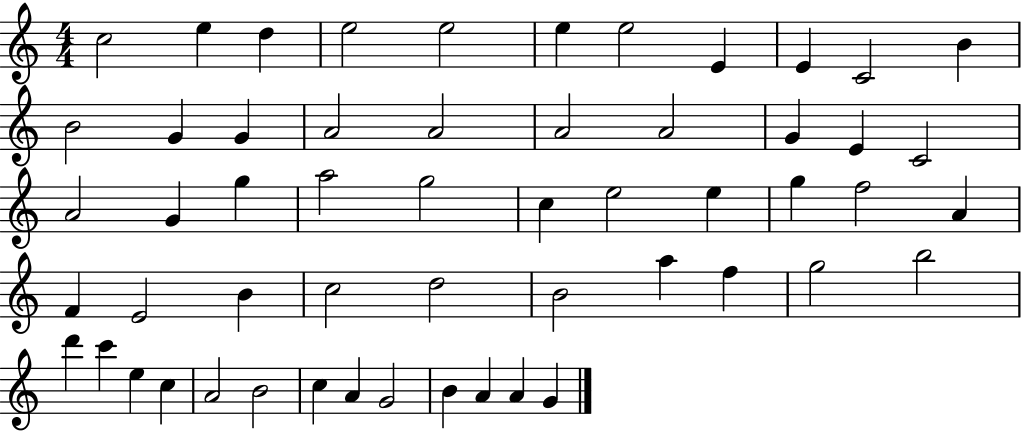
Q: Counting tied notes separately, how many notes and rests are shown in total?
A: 55